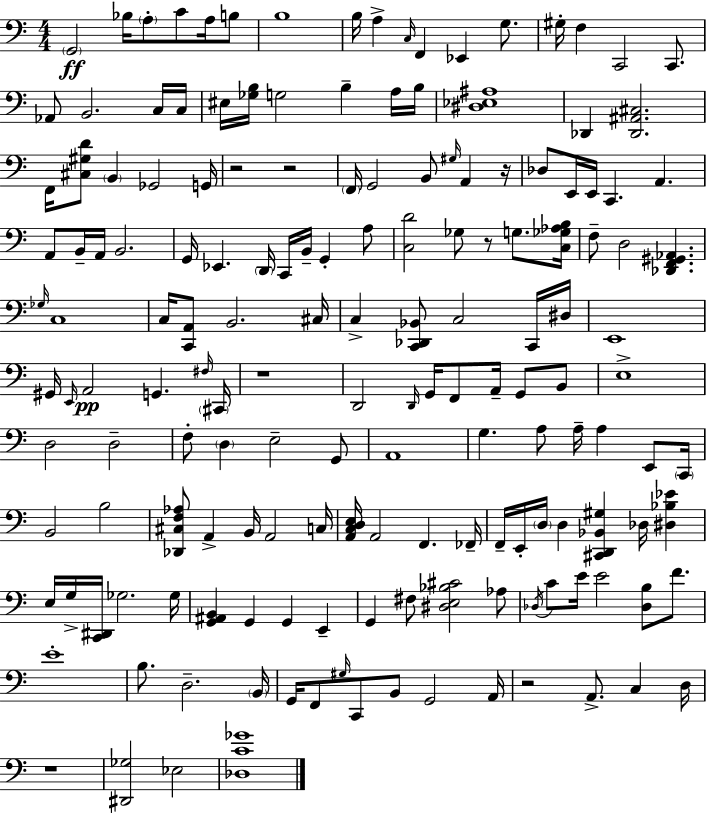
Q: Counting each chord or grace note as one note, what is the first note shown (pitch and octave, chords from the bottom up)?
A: G2